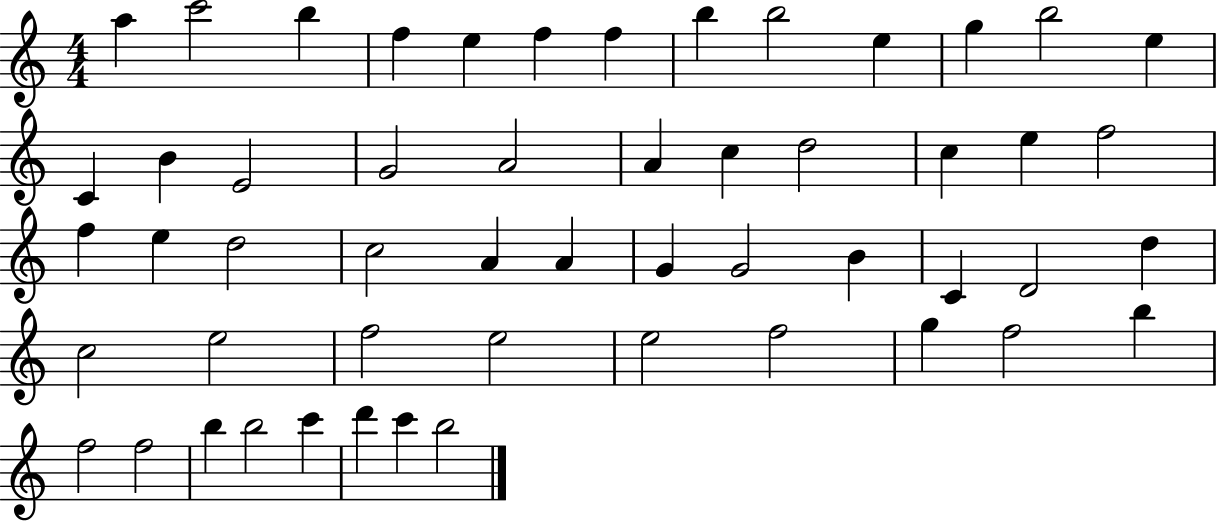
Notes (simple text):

A5/q C6/h B5/q F5/q E5/q F5/q F5/q B5/q B5/h E5/q G5/q B5/h E5/q C4/q B4/q E4/h G4/h A4/h A4/q C5/q D5/h C5/q E5/q F5/h F5/q E5/q D5/h C5/h A4/q A4/q G4/q G4/h B4/q C4/q D4/h D5/q C5/h E5/h F5/h E5/h E5/h F5/h G5/q F5/h B5/q F5/h F5/h B5/q B5/h C6/q D6/q C6/q B5/h